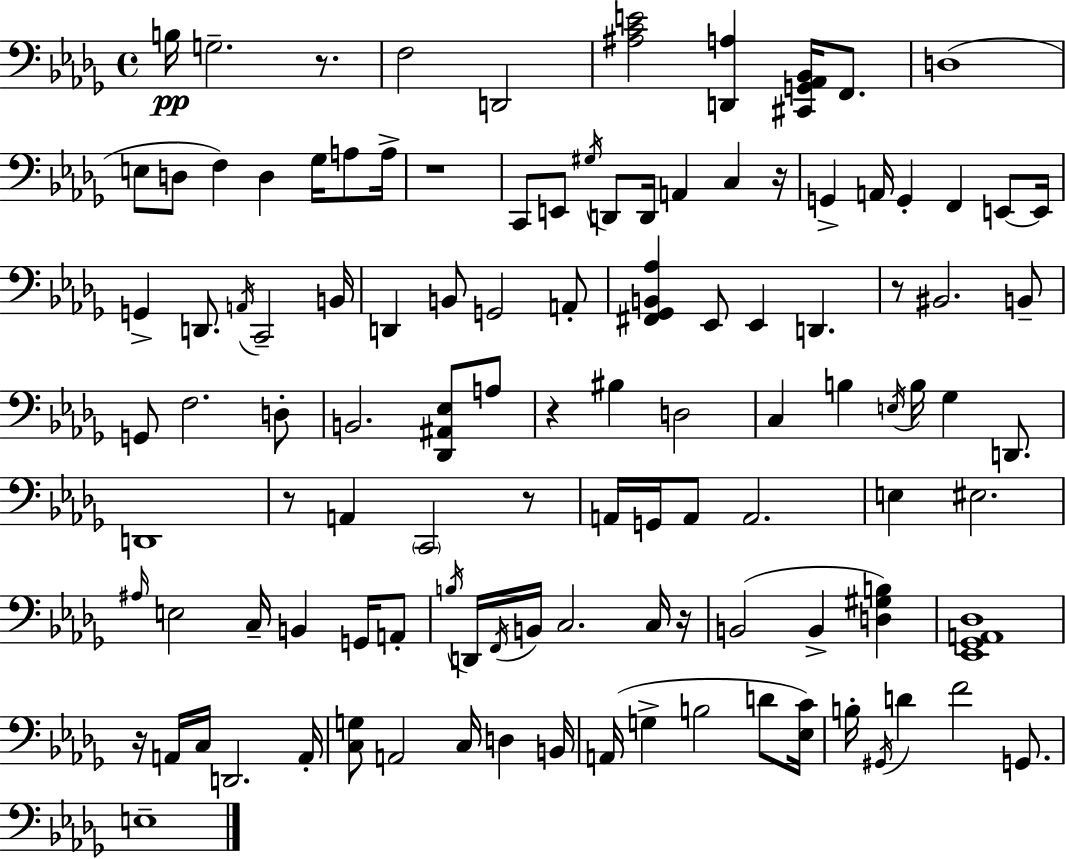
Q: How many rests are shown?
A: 9